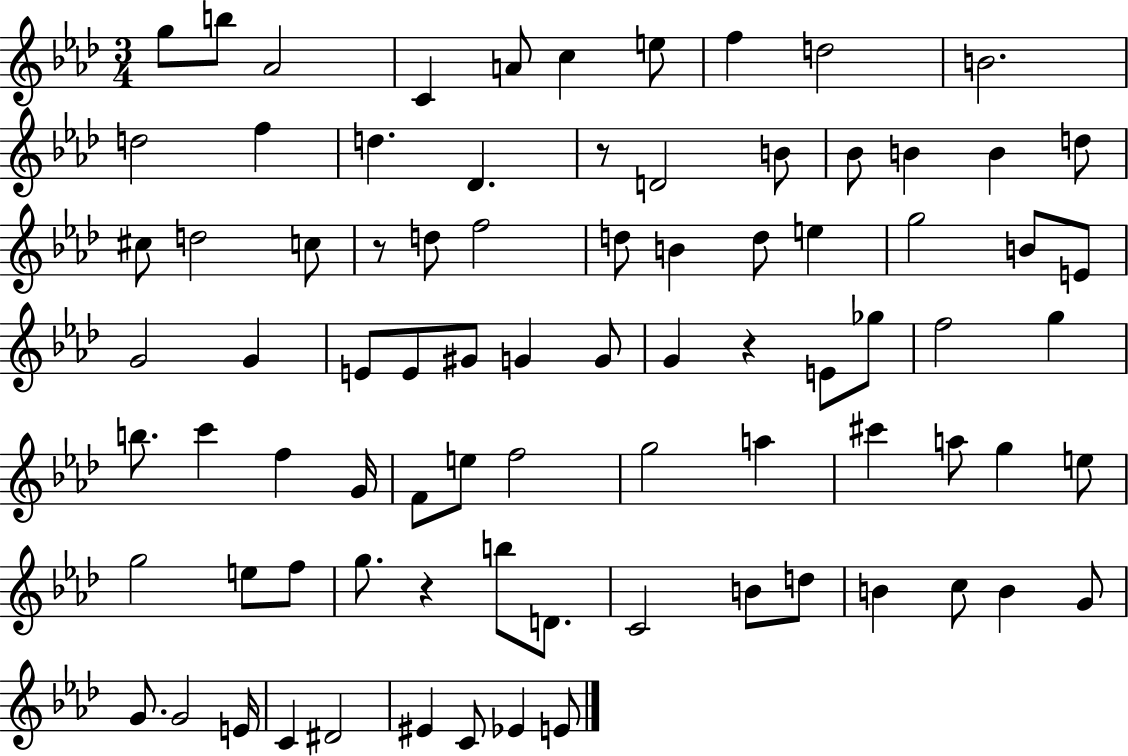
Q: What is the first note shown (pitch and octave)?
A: G5